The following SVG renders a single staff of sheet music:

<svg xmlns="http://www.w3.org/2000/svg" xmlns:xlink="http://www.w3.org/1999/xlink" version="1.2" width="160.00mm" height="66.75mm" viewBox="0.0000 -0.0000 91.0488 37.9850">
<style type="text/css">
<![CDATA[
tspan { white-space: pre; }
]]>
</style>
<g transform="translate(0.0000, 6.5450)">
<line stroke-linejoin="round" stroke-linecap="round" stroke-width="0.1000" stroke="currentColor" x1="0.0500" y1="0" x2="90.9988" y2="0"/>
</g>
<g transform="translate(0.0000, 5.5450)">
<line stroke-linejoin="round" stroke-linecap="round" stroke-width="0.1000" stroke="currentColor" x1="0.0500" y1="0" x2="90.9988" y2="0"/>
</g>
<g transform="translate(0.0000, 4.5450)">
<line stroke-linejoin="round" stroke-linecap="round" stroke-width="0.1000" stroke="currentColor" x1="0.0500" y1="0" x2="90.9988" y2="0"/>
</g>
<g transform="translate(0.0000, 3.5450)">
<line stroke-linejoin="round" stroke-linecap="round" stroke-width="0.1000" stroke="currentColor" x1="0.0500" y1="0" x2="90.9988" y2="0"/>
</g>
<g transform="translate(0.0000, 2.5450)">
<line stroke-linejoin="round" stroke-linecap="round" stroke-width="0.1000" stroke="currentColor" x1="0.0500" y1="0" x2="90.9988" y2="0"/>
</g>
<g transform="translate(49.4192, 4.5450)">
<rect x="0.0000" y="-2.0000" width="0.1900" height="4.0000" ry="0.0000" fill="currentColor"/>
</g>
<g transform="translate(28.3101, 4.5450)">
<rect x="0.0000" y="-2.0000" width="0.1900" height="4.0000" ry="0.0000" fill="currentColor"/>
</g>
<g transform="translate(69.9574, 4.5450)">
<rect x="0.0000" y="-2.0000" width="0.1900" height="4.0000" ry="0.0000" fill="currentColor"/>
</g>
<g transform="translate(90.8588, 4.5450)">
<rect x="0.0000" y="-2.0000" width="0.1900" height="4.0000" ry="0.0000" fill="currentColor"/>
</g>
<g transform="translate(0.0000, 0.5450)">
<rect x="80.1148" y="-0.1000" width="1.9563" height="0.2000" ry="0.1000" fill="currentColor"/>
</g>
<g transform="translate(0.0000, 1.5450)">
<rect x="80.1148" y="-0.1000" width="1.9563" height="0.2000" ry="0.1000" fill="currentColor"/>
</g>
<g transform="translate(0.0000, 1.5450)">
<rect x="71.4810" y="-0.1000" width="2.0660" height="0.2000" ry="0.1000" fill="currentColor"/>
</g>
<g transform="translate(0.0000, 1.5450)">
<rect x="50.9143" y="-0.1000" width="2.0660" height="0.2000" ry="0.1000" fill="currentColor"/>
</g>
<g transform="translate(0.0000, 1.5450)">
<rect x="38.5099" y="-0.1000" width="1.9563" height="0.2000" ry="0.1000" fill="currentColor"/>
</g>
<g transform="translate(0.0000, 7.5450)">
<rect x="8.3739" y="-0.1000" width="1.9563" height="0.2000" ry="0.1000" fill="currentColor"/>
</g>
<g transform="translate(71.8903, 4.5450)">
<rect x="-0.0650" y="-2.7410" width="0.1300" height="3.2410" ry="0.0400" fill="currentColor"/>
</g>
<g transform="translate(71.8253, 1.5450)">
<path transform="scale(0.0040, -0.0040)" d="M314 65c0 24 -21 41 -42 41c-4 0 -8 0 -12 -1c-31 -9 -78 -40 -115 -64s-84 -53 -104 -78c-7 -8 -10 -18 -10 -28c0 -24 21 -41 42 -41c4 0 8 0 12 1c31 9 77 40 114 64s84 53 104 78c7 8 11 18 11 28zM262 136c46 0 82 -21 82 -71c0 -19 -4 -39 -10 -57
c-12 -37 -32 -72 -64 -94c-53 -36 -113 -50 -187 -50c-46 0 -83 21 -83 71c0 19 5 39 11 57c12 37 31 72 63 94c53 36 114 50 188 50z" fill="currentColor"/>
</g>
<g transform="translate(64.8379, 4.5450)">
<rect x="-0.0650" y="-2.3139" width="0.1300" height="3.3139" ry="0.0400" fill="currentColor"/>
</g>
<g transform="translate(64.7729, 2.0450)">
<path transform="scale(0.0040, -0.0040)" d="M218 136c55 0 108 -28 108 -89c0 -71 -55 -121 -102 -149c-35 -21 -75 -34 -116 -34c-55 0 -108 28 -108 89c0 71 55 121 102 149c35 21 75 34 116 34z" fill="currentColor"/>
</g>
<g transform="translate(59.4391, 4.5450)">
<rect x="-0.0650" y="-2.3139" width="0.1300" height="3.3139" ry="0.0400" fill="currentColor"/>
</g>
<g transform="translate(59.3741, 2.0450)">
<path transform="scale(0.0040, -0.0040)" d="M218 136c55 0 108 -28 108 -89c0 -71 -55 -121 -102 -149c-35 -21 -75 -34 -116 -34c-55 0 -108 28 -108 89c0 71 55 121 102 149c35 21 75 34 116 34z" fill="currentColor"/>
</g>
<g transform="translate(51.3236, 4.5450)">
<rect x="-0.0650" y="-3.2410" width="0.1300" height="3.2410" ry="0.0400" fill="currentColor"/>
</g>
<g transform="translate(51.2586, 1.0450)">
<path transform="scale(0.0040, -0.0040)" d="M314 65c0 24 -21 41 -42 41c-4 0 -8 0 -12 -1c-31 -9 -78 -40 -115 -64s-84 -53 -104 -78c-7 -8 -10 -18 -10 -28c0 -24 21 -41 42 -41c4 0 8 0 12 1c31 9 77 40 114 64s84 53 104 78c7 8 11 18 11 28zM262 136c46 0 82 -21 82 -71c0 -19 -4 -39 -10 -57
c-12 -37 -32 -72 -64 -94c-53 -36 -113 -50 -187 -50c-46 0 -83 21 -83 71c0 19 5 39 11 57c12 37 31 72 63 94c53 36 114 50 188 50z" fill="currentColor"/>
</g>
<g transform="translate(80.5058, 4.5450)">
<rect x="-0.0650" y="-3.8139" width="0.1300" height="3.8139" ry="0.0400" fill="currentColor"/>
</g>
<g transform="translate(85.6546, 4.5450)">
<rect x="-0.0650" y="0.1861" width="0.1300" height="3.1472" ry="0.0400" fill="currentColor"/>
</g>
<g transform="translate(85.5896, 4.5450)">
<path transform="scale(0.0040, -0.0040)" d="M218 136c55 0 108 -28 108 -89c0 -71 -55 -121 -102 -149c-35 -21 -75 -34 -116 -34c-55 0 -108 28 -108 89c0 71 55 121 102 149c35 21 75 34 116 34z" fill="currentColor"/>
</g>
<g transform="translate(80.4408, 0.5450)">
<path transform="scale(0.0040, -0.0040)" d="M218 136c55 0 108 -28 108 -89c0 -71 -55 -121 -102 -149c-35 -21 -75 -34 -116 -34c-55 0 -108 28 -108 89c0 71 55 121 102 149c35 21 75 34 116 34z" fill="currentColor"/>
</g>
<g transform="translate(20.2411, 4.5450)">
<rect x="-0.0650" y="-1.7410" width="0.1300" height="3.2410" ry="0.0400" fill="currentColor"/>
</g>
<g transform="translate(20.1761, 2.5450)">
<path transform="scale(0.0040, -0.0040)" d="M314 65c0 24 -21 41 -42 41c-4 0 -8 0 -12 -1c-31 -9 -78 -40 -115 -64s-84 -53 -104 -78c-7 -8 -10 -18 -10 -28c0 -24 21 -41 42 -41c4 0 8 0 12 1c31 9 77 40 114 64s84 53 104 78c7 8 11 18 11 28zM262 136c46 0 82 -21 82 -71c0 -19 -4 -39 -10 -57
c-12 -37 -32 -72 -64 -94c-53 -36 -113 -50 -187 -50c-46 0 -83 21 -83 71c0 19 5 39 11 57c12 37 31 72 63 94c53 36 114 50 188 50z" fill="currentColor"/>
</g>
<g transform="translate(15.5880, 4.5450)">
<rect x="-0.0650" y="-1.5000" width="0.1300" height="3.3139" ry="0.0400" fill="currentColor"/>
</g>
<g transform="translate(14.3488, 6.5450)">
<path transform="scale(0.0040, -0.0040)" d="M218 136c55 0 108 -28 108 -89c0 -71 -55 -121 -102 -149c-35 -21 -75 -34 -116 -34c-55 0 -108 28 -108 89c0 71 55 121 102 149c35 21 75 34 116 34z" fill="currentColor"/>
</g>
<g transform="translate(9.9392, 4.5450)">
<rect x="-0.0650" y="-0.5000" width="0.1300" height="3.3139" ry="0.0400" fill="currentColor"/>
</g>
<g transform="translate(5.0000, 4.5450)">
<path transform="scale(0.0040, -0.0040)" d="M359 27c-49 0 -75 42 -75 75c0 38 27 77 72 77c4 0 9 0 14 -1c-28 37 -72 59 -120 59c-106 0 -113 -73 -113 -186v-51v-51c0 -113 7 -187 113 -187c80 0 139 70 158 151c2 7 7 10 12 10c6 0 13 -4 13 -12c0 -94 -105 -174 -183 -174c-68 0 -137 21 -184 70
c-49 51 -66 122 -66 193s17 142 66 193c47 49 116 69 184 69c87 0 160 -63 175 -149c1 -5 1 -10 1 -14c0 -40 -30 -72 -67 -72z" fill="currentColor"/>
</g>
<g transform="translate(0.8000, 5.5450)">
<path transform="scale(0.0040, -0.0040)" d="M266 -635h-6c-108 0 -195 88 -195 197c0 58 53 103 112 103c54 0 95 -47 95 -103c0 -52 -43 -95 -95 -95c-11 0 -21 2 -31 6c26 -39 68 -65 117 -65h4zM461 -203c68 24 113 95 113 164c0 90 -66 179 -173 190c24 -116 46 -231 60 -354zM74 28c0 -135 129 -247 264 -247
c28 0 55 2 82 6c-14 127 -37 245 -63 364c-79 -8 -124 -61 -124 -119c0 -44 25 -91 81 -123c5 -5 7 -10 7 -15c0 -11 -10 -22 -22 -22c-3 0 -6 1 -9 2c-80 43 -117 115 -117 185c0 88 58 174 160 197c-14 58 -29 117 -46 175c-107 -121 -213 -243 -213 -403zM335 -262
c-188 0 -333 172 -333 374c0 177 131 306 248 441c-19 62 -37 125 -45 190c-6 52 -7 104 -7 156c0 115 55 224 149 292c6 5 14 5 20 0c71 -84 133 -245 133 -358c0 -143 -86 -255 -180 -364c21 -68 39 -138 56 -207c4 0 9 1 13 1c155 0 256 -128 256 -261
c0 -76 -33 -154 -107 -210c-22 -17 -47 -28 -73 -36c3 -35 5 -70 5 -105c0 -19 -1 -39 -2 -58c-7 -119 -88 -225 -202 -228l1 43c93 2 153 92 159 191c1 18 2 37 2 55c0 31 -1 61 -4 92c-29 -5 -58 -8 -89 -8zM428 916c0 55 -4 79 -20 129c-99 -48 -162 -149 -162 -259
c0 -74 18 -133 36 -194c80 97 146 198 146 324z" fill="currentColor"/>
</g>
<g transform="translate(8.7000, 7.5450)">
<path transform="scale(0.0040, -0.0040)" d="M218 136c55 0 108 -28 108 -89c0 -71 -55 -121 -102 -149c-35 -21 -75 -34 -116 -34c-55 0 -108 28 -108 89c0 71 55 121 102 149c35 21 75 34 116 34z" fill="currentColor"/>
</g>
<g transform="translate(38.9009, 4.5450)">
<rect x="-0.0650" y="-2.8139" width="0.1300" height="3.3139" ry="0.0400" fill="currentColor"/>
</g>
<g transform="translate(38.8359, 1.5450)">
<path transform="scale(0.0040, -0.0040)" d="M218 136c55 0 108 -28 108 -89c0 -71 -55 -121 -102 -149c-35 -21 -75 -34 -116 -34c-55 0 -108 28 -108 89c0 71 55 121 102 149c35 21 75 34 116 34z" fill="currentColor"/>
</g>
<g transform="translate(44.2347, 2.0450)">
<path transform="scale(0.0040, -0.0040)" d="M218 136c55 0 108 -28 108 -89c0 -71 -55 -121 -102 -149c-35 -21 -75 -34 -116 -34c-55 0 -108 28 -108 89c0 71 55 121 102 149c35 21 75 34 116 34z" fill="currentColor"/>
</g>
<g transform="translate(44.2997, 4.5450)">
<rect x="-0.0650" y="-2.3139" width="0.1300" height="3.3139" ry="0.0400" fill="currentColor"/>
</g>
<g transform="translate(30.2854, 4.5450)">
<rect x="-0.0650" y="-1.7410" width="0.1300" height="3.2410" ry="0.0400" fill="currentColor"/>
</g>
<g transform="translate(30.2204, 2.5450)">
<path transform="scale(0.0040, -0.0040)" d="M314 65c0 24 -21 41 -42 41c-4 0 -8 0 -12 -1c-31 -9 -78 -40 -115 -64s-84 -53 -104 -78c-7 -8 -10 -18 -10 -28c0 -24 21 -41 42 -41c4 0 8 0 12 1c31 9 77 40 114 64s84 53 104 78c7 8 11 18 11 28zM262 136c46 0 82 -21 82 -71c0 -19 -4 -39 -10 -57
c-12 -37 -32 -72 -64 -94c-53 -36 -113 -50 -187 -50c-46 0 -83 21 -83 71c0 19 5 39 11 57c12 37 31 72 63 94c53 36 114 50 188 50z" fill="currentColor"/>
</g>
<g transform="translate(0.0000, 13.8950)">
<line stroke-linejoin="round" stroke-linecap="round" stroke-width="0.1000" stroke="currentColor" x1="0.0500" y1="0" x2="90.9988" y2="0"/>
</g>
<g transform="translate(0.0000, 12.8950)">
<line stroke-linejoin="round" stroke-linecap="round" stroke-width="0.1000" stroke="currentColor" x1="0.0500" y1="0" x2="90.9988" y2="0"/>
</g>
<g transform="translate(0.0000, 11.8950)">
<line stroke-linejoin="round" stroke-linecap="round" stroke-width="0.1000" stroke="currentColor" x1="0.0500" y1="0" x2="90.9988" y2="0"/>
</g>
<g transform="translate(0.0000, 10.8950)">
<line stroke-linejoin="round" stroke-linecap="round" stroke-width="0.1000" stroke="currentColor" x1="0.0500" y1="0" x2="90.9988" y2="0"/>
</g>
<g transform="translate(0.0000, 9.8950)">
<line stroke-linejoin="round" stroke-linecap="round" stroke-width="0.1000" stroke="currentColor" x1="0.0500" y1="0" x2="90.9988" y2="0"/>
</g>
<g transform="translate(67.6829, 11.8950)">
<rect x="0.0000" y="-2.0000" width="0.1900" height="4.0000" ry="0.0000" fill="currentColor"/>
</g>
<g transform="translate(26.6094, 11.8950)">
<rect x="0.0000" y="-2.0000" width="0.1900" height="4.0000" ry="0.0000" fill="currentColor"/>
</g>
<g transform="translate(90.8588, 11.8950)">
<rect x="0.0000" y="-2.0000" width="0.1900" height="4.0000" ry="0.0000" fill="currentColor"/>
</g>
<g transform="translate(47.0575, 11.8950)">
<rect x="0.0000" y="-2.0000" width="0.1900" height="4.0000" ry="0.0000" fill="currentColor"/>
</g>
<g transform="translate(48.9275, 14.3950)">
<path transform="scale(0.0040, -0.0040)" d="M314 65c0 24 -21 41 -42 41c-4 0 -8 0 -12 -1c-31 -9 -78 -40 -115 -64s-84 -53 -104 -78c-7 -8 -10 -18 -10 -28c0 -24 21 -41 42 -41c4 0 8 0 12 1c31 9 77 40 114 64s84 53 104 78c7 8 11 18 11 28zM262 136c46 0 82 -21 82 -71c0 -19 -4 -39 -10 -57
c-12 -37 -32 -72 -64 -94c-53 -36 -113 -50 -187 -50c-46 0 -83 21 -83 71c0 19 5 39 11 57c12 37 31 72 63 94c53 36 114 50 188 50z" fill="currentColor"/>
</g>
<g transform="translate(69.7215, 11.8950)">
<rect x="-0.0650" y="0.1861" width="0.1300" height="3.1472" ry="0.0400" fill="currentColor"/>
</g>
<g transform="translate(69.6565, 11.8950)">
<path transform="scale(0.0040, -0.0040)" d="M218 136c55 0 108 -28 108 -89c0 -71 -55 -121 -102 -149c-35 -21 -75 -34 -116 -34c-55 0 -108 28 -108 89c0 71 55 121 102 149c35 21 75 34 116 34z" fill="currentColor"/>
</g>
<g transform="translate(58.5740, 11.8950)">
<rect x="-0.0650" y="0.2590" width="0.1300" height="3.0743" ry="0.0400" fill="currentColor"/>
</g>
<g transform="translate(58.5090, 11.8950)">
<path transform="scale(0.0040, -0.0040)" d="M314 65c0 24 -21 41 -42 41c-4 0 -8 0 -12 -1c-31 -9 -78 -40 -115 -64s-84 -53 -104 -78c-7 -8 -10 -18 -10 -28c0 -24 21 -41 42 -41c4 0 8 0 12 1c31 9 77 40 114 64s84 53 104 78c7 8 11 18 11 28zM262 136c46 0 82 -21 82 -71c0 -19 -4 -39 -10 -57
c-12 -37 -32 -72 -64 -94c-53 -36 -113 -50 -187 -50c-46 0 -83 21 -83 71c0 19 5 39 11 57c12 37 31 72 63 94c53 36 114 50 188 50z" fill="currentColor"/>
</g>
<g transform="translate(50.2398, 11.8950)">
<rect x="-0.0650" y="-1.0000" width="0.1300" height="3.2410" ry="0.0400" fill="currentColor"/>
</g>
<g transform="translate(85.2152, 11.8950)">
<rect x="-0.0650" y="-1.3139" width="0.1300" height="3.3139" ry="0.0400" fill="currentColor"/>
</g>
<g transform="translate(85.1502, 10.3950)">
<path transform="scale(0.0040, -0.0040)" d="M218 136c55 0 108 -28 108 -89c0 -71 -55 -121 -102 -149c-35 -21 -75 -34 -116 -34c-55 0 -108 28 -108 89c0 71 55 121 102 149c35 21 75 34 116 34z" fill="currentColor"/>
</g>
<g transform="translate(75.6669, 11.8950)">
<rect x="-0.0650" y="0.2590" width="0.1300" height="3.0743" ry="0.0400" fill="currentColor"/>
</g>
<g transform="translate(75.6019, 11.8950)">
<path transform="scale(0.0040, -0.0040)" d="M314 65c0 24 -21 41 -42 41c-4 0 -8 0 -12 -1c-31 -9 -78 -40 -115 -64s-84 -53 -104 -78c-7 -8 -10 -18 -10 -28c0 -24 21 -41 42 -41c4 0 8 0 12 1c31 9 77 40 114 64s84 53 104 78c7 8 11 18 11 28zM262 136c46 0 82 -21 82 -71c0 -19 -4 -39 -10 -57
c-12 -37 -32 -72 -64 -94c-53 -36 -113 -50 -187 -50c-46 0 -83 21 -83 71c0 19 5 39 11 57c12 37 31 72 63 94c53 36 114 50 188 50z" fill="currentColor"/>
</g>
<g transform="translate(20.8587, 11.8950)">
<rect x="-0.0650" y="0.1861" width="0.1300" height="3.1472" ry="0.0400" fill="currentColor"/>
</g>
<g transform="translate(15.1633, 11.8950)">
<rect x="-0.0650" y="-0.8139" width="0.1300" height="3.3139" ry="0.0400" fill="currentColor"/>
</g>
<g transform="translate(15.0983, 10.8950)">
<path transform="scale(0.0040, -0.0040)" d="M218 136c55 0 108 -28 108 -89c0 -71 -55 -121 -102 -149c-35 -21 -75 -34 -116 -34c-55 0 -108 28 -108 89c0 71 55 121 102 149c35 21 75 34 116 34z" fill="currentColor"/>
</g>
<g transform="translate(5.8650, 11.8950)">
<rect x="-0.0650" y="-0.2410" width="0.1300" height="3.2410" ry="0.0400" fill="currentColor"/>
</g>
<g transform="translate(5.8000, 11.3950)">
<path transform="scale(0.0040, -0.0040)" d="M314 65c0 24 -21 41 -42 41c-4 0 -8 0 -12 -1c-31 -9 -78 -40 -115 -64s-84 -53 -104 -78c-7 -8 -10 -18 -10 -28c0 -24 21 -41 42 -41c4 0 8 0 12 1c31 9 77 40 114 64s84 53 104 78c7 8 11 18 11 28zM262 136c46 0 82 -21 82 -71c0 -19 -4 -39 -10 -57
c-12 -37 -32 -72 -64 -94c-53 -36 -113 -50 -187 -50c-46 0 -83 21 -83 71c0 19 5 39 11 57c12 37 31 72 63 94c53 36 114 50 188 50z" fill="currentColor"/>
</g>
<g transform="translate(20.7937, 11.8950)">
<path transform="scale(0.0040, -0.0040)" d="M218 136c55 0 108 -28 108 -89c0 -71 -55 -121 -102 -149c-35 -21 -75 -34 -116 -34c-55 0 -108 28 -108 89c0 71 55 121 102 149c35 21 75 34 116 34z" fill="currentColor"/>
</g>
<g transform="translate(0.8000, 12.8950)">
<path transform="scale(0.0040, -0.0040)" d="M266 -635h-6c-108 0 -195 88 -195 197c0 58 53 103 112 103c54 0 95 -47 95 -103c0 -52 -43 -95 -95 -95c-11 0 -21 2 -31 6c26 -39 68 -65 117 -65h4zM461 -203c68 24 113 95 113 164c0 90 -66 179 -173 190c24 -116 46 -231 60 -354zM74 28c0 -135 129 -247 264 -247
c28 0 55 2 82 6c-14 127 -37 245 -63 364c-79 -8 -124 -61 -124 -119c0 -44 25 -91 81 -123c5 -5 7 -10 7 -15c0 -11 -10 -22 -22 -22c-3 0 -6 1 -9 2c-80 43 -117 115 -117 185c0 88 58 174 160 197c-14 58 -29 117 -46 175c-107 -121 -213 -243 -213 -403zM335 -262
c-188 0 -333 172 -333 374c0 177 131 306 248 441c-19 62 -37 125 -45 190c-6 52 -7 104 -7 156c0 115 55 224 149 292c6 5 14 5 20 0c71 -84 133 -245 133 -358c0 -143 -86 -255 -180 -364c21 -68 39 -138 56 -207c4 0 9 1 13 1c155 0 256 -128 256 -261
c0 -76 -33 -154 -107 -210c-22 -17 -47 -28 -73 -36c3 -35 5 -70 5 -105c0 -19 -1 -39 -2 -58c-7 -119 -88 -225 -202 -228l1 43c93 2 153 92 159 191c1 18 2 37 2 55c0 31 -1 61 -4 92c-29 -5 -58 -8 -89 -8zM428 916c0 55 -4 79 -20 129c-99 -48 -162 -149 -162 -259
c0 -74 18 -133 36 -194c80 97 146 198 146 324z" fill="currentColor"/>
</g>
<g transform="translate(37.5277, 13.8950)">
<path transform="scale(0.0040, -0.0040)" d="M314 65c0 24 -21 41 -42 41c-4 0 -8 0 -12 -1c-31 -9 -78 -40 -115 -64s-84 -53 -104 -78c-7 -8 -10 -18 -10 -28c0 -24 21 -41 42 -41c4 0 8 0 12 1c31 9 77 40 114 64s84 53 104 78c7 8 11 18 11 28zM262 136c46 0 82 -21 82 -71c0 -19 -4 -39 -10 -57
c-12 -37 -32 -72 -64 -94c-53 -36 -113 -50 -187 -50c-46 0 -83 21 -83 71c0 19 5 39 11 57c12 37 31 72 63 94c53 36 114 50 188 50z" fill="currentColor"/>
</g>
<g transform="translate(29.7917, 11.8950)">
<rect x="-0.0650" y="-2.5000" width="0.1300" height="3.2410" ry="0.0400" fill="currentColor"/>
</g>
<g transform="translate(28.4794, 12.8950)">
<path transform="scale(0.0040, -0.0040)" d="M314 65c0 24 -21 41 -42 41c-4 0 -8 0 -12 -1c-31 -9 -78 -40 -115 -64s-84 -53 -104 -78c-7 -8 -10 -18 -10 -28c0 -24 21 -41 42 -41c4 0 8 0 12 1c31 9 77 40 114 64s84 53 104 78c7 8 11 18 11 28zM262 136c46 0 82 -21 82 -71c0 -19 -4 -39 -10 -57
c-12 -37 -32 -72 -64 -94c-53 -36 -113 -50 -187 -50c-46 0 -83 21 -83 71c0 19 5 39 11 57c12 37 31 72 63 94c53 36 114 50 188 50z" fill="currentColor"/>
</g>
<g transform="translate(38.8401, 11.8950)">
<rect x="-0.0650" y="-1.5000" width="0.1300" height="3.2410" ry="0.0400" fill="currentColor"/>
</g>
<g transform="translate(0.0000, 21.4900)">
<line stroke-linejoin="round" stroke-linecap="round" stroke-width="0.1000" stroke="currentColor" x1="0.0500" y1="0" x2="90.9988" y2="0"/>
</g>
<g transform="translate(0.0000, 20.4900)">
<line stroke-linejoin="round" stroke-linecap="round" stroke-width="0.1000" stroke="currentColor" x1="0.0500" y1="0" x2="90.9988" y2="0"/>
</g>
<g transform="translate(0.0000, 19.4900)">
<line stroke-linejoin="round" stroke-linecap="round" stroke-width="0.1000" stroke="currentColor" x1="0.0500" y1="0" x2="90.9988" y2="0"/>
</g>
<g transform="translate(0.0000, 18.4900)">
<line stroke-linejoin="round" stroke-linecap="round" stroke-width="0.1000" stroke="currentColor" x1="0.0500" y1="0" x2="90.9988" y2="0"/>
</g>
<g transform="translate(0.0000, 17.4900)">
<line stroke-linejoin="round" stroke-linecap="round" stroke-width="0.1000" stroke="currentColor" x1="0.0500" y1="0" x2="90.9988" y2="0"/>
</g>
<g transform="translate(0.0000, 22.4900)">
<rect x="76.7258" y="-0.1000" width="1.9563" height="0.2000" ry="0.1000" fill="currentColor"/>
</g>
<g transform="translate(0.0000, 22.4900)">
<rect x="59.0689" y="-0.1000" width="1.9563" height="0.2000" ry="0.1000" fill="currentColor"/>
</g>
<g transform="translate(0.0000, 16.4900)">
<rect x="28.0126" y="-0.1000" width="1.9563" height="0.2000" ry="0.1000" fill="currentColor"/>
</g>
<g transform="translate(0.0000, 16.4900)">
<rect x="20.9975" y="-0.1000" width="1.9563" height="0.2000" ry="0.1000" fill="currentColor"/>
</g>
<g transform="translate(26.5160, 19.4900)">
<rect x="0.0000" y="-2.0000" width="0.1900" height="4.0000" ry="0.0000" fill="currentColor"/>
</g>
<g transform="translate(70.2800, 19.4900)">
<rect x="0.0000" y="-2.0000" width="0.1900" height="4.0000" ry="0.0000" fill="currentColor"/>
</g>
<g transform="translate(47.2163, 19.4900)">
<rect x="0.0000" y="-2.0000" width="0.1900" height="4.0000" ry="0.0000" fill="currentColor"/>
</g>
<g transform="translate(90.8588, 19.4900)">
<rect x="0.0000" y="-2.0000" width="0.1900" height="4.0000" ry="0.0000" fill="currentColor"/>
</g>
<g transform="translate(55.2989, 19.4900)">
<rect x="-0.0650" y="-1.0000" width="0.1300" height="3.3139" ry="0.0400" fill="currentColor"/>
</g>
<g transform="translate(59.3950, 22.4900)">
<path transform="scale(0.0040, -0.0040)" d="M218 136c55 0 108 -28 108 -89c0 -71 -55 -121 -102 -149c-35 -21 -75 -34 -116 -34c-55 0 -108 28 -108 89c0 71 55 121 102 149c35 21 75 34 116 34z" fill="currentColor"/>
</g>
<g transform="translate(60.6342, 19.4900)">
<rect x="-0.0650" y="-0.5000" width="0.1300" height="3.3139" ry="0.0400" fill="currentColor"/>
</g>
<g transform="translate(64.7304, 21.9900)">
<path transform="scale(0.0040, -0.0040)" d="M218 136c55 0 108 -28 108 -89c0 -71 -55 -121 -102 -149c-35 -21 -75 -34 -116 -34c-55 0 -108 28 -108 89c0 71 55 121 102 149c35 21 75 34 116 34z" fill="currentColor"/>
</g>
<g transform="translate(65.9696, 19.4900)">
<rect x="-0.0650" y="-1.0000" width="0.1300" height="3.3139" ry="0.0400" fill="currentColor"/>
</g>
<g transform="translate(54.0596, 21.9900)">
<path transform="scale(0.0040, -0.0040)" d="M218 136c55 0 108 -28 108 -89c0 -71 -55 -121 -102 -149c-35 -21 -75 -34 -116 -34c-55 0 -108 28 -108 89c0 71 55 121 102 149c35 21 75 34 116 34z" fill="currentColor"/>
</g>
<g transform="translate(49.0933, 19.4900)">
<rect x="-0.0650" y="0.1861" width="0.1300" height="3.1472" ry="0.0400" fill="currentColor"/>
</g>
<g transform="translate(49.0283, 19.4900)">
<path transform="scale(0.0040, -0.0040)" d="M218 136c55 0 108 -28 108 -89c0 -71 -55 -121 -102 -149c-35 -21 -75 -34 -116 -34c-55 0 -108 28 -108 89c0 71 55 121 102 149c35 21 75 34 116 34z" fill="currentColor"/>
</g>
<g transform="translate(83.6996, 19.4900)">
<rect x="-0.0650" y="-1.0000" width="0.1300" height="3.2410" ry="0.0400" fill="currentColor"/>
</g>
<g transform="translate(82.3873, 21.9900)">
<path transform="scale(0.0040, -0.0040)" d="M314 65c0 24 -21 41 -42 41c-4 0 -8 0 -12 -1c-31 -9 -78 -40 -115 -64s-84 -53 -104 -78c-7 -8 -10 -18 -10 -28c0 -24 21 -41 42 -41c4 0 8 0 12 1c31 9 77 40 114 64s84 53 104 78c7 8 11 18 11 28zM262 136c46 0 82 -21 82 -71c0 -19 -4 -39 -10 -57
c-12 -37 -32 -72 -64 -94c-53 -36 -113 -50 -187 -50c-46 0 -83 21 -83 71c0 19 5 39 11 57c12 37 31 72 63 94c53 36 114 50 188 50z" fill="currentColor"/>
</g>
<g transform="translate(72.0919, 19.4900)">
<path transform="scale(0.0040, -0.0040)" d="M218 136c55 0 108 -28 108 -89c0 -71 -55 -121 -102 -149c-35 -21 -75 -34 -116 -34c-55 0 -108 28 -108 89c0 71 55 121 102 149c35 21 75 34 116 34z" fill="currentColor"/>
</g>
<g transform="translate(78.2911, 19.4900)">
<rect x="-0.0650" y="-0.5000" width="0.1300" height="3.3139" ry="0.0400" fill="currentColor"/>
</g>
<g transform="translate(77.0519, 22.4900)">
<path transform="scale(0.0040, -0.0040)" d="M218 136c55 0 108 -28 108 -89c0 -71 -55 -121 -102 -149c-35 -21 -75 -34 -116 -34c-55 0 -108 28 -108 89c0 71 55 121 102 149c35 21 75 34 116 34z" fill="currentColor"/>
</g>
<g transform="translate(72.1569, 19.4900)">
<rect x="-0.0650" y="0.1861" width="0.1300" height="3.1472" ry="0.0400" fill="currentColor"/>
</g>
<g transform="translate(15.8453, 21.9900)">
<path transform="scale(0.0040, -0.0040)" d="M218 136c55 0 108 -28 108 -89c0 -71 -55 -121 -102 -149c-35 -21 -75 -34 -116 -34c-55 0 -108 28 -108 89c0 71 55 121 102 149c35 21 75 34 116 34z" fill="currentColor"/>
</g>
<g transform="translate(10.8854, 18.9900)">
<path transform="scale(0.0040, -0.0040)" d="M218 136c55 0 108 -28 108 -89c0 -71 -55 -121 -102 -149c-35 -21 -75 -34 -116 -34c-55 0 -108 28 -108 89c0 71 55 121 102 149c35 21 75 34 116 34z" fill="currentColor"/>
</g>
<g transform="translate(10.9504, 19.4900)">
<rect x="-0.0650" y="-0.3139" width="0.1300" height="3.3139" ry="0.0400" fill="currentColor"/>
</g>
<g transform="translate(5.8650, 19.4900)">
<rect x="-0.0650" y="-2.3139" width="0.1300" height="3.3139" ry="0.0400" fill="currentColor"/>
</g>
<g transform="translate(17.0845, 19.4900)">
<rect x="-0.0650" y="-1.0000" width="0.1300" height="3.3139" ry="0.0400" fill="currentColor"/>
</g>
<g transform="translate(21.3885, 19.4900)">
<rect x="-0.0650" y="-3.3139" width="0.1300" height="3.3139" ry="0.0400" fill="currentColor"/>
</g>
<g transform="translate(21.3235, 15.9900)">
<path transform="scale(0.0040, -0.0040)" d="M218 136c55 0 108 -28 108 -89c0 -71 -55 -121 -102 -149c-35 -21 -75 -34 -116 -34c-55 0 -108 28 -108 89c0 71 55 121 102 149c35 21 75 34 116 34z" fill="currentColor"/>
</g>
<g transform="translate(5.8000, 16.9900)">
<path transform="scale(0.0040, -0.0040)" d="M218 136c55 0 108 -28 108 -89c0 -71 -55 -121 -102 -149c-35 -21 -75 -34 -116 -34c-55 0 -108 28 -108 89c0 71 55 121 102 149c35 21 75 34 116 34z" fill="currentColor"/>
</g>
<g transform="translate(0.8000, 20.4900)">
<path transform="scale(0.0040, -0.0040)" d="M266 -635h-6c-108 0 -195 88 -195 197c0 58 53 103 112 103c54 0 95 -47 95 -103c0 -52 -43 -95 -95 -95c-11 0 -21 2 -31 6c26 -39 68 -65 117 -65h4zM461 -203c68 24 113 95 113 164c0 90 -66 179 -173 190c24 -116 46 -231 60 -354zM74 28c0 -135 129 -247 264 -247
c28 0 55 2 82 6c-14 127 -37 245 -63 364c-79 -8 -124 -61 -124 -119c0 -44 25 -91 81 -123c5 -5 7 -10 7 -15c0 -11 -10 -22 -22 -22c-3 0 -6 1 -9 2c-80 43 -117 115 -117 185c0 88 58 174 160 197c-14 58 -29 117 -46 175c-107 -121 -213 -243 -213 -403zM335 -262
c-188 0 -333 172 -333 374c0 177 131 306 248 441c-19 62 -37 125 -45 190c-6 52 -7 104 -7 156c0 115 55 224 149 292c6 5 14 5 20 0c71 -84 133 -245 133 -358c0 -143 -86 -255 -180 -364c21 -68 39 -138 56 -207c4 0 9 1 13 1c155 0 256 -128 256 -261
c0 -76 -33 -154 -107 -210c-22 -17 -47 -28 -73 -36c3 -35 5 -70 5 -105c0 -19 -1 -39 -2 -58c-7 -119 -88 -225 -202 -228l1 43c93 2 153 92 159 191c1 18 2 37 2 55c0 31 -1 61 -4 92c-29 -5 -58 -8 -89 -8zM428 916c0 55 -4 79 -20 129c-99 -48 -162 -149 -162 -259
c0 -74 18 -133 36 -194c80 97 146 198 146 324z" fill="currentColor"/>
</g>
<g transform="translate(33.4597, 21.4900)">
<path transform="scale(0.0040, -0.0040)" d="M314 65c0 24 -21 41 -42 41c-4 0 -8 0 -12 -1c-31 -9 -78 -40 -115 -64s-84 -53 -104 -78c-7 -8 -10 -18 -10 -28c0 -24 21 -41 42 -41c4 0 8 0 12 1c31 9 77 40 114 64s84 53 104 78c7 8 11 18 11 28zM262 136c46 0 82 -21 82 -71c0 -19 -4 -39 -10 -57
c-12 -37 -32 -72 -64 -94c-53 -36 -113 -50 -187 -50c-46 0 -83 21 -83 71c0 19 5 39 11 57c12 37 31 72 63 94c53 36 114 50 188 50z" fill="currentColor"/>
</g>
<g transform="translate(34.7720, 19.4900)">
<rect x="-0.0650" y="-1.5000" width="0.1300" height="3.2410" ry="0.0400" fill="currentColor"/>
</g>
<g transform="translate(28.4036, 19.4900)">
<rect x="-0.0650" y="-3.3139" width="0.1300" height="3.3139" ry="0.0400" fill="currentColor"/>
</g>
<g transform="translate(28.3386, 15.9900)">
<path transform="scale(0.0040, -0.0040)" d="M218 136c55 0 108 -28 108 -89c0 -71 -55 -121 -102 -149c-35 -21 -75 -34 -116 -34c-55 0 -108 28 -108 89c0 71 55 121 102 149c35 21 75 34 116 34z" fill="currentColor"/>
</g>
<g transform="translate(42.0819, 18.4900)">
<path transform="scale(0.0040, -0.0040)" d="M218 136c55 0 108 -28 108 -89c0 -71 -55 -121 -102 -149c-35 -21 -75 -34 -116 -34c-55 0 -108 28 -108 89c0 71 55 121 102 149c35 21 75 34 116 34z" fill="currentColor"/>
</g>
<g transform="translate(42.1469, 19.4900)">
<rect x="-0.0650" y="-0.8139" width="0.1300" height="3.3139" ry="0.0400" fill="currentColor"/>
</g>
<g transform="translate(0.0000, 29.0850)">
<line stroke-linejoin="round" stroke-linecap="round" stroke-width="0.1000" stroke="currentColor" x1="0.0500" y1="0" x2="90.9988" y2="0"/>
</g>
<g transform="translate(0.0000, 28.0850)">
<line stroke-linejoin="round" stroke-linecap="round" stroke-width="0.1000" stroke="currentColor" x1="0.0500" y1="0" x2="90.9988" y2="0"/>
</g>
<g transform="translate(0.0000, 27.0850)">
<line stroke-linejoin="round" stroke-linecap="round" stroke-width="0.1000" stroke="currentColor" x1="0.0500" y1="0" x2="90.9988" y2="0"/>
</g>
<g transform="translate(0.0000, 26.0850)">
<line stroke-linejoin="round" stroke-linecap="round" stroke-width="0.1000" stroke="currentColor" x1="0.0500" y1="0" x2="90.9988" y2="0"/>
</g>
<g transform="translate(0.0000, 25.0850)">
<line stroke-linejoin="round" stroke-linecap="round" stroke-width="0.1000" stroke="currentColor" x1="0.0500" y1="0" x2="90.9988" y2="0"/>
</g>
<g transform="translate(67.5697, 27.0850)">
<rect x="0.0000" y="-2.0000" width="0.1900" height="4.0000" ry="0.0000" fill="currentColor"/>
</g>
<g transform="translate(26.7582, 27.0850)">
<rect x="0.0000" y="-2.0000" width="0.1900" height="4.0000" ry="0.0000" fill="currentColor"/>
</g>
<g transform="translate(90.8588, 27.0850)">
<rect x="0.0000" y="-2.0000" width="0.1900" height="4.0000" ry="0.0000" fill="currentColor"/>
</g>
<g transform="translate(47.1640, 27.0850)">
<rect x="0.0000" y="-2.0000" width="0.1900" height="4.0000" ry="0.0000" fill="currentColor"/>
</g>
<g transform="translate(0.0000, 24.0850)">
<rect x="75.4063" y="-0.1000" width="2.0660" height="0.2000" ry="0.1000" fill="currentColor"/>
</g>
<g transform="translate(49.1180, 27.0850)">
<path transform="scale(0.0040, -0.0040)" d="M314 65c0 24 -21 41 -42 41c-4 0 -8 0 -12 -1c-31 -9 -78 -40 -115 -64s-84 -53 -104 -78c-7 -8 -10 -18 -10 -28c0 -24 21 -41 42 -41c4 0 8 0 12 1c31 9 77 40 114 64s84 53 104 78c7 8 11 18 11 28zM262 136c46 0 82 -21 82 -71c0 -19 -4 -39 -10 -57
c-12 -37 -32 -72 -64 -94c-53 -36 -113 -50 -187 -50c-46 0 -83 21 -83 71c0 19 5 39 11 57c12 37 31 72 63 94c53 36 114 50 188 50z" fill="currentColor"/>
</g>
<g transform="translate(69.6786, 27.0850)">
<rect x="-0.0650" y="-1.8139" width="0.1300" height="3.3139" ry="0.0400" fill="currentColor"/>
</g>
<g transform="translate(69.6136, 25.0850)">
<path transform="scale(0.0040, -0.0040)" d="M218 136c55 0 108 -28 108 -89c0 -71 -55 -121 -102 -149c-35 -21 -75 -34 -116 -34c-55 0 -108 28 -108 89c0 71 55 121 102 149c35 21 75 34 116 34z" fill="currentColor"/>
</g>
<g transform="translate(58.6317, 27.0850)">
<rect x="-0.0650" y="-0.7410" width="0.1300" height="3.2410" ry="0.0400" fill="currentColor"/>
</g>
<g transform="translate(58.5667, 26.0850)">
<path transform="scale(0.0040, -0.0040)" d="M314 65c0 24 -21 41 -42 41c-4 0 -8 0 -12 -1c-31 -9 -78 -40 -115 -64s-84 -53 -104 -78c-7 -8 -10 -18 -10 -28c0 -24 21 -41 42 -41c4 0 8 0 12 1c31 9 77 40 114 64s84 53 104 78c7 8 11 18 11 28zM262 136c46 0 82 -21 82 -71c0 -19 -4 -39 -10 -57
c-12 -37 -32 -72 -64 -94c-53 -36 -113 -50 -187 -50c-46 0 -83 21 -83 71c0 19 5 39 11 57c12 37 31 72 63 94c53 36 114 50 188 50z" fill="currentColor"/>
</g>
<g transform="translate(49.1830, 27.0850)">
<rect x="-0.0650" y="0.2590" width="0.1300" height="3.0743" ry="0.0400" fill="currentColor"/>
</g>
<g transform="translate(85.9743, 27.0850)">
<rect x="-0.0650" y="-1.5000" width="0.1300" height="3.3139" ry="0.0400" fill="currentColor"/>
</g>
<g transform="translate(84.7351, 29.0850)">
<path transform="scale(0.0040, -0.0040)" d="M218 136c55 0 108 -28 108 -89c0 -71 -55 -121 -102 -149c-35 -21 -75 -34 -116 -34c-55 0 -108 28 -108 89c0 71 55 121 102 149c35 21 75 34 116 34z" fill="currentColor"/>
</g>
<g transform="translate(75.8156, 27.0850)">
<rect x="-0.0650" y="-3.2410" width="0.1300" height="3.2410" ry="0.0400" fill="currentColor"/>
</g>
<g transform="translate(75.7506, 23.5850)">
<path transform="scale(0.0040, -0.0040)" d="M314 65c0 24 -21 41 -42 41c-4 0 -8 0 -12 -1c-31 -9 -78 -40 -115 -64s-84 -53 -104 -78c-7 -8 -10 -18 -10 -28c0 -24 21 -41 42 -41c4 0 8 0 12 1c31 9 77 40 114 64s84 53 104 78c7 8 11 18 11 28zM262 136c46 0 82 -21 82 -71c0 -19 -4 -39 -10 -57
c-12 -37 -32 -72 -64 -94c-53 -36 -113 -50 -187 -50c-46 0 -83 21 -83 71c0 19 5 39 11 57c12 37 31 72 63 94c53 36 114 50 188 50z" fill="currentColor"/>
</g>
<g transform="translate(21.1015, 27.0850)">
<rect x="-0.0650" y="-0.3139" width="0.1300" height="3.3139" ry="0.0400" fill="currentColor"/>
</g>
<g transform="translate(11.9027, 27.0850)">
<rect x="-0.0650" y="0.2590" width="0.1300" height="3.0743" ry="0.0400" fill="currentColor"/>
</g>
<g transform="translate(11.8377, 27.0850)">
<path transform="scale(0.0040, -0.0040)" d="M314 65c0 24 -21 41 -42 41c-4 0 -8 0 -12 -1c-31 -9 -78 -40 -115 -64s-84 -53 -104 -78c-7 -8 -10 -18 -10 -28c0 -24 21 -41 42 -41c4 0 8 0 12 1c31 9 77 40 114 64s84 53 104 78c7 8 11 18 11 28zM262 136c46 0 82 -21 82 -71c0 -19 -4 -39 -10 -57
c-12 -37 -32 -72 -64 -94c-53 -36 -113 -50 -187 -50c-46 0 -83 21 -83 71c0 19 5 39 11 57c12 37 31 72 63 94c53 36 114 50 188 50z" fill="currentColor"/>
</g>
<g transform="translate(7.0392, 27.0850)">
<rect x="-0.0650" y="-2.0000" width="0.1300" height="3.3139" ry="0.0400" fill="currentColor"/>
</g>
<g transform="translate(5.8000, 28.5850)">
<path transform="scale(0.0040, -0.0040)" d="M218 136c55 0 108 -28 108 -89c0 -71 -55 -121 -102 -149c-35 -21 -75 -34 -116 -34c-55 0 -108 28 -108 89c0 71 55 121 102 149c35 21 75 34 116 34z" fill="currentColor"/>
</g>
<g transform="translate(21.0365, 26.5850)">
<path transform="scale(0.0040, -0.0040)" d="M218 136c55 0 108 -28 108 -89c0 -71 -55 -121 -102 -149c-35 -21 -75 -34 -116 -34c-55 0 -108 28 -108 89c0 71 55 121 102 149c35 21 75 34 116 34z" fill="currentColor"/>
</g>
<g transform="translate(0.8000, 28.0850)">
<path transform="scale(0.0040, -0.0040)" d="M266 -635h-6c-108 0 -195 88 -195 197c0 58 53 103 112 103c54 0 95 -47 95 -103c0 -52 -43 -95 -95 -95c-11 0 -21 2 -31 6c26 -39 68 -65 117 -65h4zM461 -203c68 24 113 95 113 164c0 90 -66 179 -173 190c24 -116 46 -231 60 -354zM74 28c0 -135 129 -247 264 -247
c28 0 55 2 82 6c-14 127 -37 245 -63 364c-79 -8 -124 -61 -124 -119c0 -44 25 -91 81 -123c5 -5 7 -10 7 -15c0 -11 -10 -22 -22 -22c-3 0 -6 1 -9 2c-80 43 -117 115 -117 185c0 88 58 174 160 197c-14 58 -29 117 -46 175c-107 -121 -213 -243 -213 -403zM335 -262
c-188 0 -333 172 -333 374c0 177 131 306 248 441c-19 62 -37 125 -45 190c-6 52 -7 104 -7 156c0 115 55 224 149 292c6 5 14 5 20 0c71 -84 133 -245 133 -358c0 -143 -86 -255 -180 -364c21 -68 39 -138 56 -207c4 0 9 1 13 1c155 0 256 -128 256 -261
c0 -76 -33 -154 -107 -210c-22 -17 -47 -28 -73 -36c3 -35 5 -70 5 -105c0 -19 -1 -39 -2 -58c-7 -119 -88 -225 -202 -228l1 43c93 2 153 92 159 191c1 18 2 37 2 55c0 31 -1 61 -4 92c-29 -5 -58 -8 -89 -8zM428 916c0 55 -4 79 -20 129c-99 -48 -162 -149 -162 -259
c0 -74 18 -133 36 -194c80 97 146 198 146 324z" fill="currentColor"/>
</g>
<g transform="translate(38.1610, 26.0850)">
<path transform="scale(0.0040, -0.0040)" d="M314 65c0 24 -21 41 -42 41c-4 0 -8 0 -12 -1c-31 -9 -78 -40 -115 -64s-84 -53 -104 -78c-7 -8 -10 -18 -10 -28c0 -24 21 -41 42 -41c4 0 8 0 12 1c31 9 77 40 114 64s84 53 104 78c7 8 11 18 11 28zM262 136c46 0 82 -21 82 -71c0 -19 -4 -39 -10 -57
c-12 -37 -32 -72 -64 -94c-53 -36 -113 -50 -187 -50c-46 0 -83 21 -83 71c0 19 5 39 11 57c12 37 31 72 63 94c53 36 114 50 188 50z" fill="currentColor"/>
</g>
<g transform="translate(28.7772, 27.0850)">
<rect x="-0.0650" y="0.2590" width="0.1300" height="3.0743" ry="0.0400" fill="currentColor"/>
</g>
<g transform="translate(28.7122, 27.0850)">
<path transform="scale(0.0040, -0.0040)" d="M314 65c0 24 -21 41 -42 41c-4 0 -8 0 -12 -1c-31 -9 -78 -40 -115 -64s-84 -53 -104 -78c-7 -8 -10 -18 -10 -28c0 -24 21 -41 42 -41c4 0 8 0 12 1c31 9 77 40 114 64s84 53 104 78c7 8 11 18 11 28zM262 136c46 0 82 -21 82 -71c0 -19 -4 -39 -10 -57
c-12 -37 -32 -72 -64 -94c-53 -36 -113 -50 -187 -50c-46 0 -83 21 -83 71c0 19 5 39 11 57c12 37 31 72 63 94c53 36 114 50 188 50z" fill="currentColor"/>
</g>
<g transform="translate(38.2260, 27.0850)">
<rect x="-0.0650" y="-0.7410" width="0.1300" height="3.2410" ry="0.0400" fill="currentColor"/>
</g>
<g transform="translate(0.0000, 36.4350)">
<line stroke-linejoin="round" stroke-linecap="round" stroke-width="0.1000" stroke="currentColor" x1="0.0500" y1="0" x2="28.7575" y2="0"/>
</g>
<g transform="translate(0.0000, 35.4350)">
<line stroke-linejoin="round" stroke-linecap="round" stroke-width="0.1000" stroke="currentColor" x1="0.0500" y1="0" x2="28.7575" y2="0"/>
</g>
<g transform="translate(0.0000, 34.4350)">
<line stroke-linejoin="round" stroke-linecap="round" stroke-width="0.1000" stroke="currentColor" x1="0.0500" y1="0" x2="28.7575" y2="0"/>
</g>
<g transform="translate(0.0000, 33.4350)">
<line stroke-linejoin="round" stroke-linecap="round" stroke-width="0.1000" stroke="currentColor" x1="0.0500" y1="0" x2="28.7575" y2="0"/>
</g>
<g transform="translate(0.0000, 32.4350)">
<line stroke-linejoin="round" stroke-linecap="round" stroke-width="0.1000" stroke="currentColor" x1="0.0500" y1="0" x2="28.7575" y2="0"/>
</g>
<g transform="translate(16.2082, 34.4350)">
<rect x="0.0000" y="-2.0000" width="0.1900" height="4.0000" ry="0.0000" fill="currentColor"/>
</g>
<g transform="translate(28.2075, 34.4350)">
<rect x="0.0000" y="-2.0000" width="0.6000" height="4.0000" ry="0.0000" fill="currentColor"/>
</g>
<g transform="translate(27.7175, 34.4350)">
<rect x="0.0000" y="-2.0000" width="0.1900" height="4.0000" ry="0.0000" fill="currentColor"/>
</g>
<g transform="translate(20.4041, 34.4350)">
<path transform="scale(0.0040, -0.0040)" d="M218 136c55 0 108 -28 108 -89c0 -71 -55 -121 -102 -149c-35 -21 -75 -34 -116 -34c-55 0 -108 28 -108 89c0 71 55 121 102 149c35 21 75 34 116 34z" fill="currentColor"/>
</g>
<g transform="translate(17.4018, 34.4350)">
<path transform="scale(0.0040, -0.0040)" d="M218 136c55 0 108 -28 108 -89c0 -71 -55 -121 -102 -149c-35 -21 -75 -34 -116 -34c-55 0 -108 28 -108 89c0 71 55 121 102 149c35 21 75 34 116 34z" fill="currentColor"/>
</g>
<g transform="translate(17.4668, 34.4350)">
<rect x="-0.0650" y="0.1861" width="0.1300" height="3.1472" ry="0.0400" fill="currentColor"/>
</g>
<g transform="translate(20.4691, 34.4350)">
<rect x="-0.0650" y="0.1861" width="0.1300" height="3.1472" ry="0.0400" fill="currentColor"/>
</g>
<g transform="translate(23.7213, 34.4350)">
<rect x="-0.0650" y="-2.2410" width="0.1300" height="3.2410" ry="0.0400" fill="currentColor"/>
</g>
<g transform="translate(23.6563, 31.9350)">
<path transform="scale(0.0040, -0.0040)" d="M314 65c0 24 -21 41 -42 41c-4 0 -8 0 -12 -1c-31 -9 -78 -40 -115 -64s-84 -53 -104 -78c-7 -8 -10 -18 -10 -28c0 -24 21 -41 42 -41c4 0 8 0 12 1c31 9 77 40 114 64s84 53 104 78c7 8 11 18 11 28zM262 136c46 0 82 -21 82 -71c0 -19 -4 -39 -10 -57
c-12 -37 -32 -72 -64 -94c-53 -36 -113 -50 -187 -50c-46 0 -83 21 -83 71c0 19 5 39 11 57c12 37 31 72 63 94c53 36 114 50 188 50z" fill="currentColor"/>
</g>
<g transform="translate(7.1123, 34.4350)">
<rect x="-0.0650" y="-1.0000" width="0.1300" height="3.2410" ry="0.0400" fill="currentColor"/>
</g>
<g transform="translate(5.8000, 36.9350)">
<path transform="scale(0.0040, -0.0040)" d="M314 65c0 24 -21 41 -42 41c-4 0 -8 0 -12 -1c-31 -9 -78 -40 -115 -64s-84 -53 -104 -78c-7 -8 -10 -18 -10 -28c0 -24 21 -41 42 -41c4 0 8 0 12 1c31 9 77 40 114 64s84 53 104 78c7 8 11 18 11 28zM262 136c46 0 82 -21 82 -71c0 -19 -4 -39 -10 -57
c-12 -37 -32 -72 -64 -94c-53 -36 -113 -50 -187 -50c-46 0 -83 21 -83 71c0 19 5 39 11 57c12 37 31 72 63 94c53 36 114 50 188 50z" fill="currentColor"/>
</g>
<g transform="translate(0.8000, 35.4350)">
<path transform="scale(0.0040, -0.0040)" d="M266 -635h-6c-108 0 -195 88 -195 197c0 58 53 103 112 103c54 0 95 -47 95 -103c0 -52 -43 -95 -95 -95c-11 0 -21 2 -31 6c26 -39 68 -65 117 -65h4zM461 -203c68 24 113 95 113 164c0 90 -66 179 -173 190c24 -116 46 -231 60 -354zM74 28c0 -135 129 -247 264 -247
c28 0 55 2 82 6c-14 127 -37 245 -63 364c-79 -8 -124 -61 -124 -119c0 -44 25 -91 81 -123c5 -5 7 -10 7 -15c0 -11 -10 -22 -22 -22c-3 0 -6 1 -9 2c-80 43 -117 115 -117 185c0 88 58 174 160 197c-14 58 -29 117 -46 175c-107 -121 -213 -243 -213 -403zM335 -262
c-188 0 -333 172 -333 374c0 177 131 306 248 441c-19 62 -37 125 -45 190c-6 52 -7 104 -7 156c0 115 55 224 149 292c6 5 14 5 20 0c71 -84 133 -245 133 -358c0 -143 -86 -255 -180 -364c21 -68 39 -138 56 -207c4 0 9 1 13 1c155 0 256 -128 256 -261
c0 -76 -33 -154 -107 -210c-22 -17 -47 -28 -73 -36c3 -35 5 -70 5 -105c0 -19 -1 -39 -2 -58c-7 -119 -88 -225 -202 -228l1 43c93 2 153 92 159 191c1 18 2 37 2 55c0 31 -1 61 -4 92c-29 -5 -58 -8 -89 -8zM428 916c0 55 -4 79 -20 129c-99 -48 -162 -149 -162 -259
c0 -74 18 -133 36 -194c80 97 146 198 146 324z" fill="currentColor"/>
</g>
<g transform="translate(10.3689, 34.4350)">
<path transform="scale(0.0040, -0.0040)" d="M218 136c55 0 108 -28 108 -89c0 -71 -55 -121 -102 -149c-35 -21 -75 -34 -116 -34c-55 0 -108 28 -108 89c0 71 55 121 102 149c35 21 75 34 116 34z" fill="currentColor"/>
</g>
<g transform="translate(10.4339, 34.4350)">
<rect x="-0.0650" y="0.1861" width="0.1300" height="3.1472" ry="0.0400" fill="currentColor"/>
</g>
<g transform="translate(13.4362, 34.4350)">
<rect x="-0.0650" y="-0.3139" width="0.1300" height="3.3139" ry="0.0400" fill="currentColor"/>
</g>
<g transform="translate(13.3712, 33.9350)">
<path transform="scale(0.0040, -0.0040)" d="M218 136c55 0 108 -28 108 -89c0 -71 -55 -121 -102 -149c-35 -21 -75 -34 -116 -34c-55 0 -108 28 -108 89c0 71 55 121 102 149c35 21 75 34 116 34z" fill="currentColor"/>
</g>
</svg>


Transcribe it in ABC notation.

X:1
T:
M:C
L:1/8
K:C
C2 E2 f4 | f4 a2 g2 | b4 g2 g2 | a4 c'2 B2 |
c4 d2 B2 | G4 E4 | D4 B4 | B2 B4 e2 |
g2 c2 D2 b2 | b2 E4 d2 | B2 D2 C2 D2 | B2 C2 D4 |
F2 B4 c2 | B4 d4 | B4 d4 | f2 b4 E2 |
D4 B2 c2 | B2 B2 g4 |]